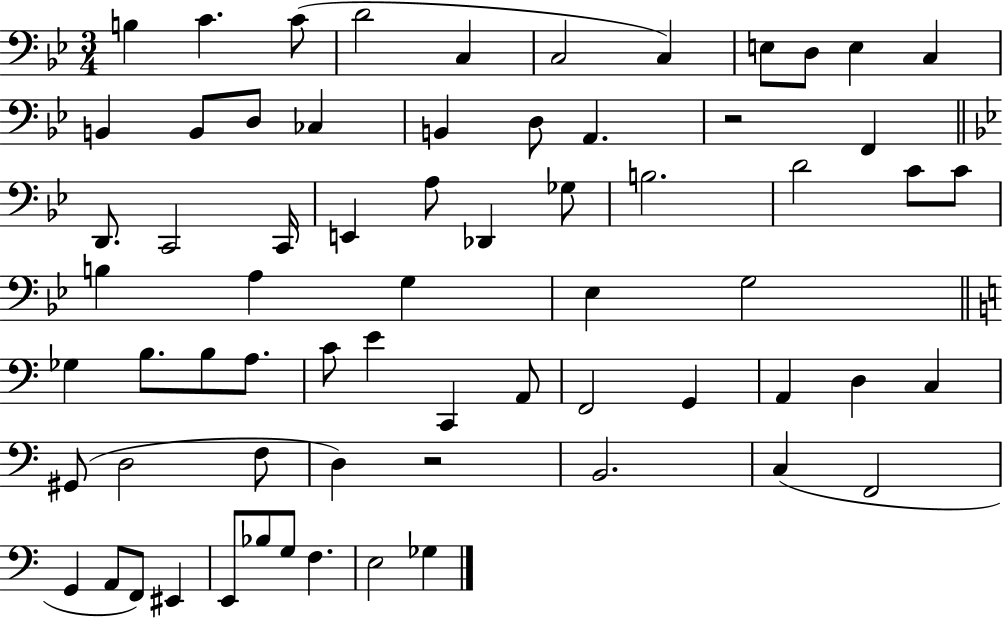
B3/q C4/q. C4/e D4/h C3/q C3/h C3/q E3/e D3/e E3/q C3/q B2/q B2/e D3/e Cb3/q B2/q D3/e A2/q. R/h F2/q D2/e. C2/h C2/s E2/q A3/e Db2/q Gb3/e B3/h. D4/h C4/e C4/e B3/q A3/q G3/q Eb3/q G3/h Gb3/q B3/e. B3/e A3/e. C4/e E4/q C2/q A2/e F2/h G2/q A2/q D3/q C3/q G#2/e D3/h F3/e D3/q R/h B2/h. C3/q F2/h G2/q A2/e F2/e E#2/q E2/e Bb3/e G3/e F3/q. E3/h Gb3/q